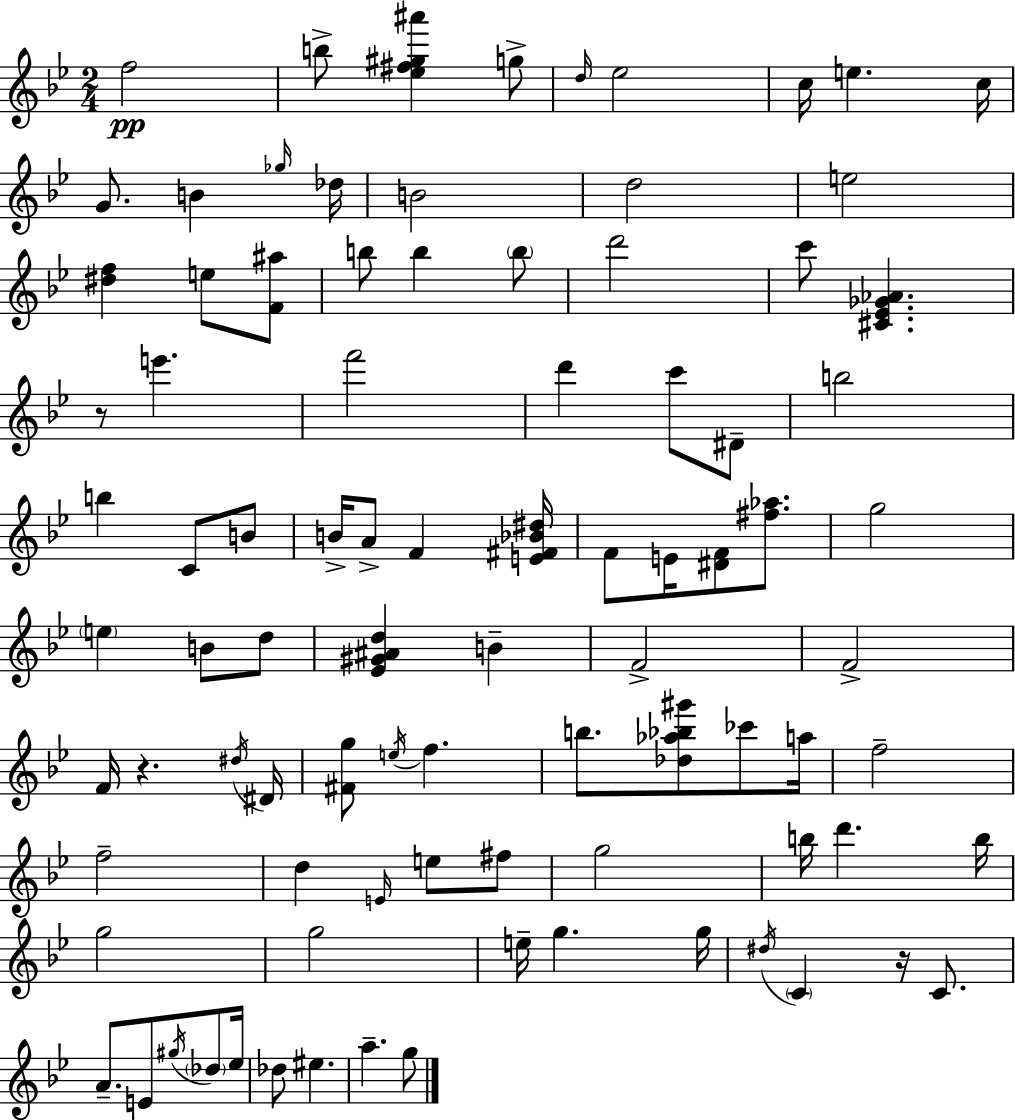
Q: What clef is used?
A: treble